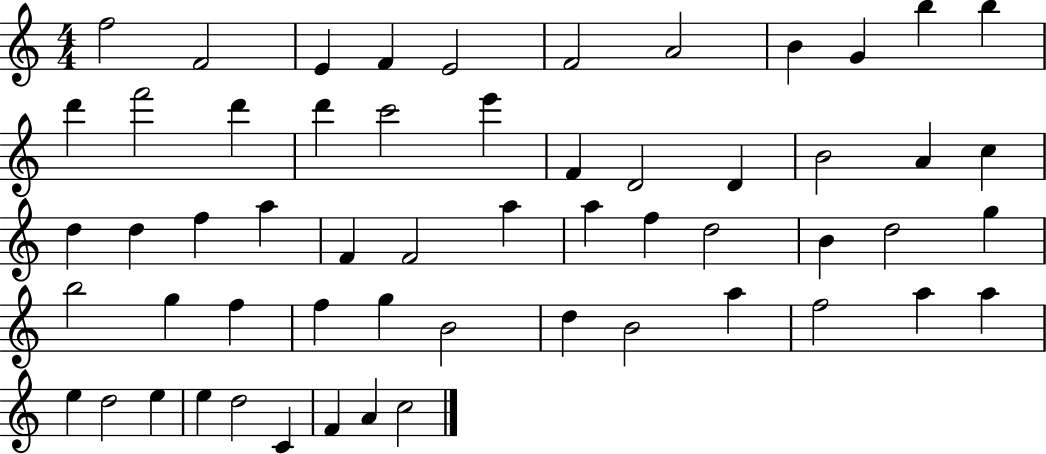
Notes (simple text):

F5/h F4/h E4/q F4/q E4/h F4/h A4/h B4/q G4/q B5/q B5/q D6/q F6/h D6/q D6/q C6/h E6/q F4/q D4/h D4/q B4/h A4/q C5/q D5/q D5/q F5/q A5/q F4/q F4/h A5/q A5/q F5/q D5/h B4/q D5/h G5/q B5/h G5/q F5/q F5/q G5/q B4/h D5/q B4/h A5/q F5/h A5/q A5/q E5/q D5/h E5/q E5/q D5/h C4/q F4/q A4/q C5/h